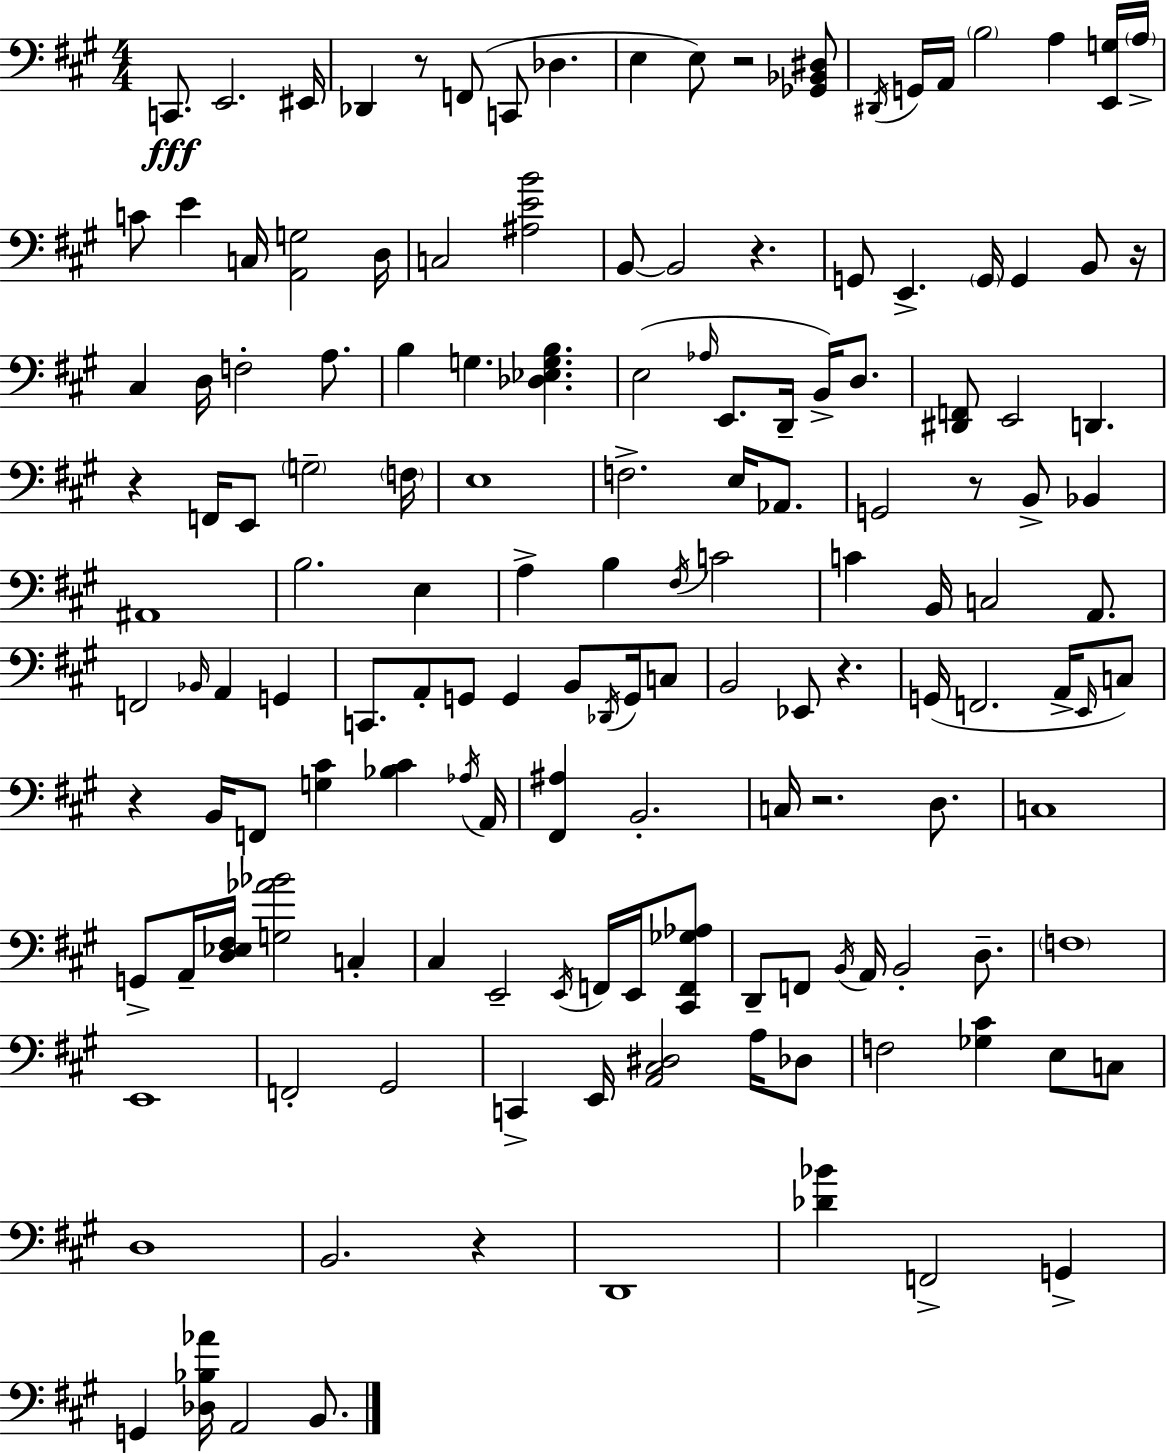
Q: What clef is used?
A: bass